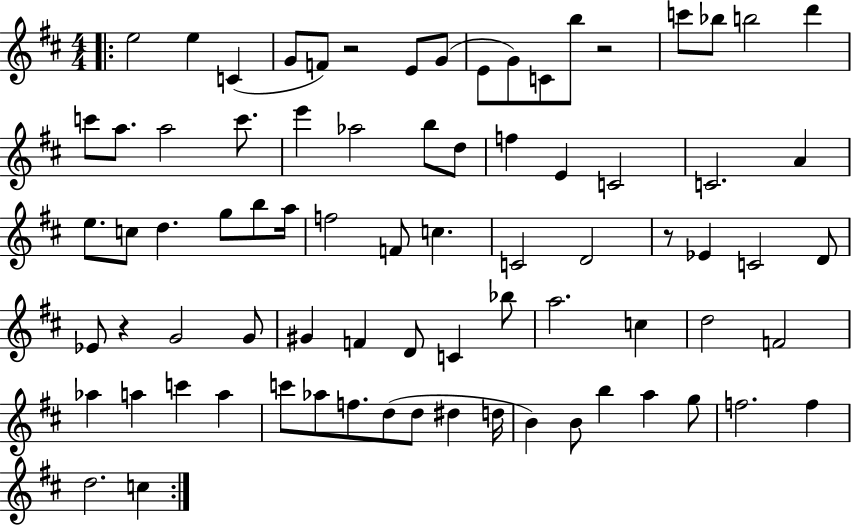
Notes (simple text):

E5/h E5/q C4/q G4/e F4/e R/h E4/e G4/e E4/e G4/e C4/e B5/e R/h C6/e Bb5/e B5/h D6/q C6/e A5/e. A5/h C6/e. E6/q Ab5/h B5/e D5/e F5/q E4/q C4/h C4/h. A4/q E5/e. C5/e D5/q. G5/e B5/e A5/s F5/h F4/e C5/q. C4/h D4/h R/e Eb4/q C4/h D4/e Eb4/e R/q G4/h G4/e G#4/q F4/q D4/e C4/q Bb5/e A5/h. C5/q D5/h F4/h Ab5/q A5/q C6/q A5/q C6/e Ab5/e F5/e. D5/e D5/e D#5/q D5/s B4/q B4/e B5/q A5/q G5/e F5/h. F5/q D5/h. C5/q